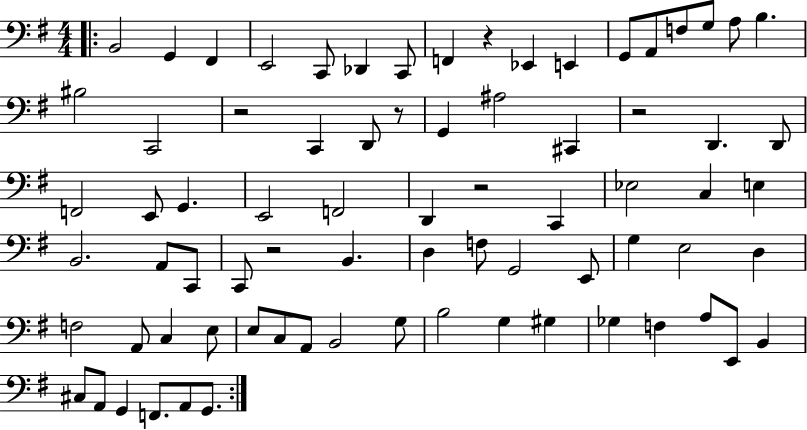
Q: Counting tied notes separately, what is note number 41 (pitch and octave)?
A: D3